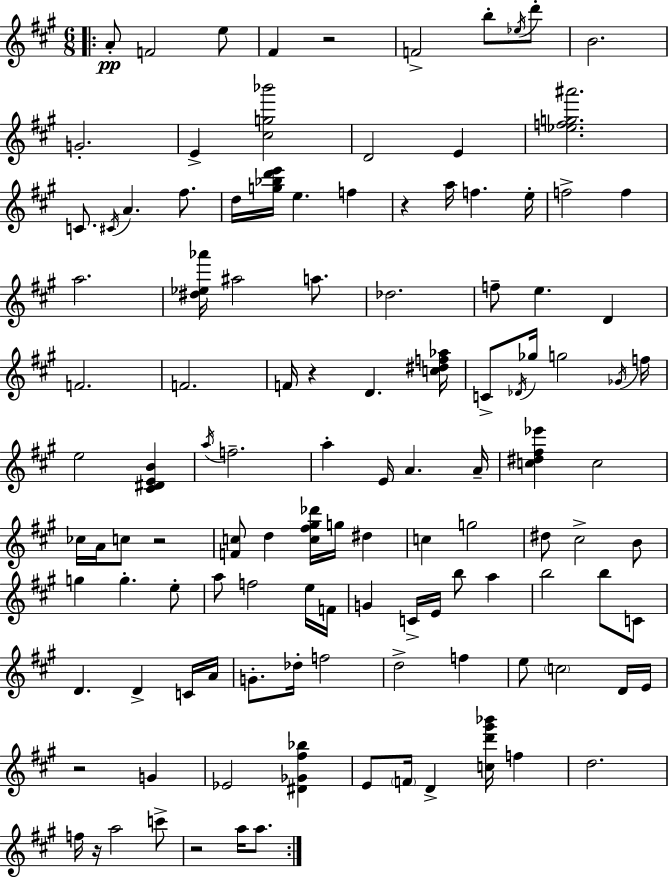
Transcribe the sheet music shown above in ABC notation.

X:1
T:
M:6/8
L:1/8
K:A
|: !pp!.A =F4 e | F2 z4 | !accent!=F4 .b {/_e/2} .d' | B6 |
.=G6 | !accent!E2 [c=g_b']4 | D4 E2 | [_e=f=g^a']6 |
=C3/2 {/^C/2} A3 f3/2 | d/2 [=g_bd'e']/2 e3 =f2 | z2 a/2 =f3 .e/2 | !accent!=f4 =f2 |
a6 | [^d_e_a']/2 ^a4 =a3/2 | _d6 | !tenuto!=f e3 D2 |
=F6 | =F6 | =F/2 z2 D3 [=c^d=f_a]/2 | !accent!=C {/_D/2} _g/2 =g4 {/_G/2} =f/2 |
e4 [C^DEB]2 | {/a/2} !tenuto!=f6 | .a2 E/2 A3 !tenuto!A/2 | [=c^df_e']2 =c4 |
_c/2 A/2 =c z4 | [=F=c] d2 [=c^fg_d']/2 =g/2 ^d2 | =c2 =g4 | ^d !accent!c4 B |
=g2 .=g3 .e | a =f4 e/2 =F/2 | =G2 !accent!=C/2 E/2 b a2 | b4 b =C |
D3 !accent!D2 =C/2 A/2 | .=G3/2 ._d/2 =f4 | !accent!d4 =f2 | e =c4 D/2 E/2 |
z4 =G2 | _E4 [^D_Gf_b]2 | E =F/2 !accent!D2 [=cd'g'_b']/2 =f2 | d6 |
=f/2 z/2 a4 !accent!=c' | z4 a/2 a3/2 :|